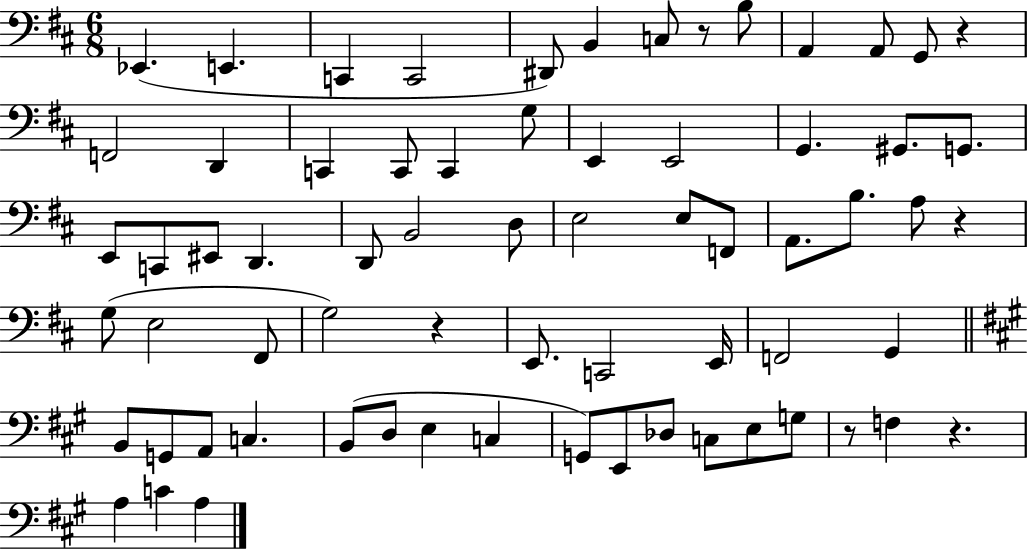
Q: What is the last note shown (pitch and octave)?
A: A3